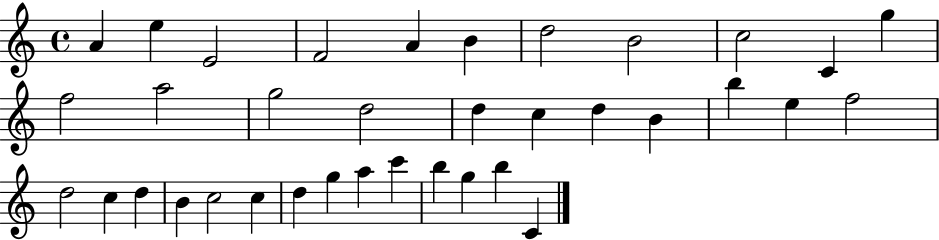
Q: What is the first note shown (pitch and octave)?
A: A4